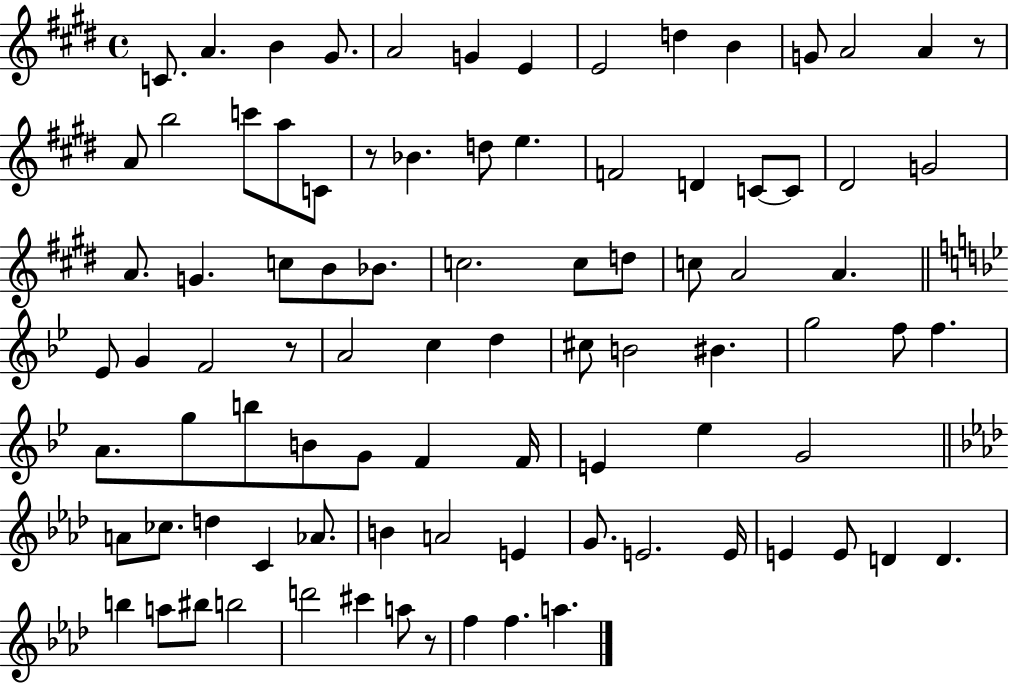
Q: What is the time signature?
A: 4/4